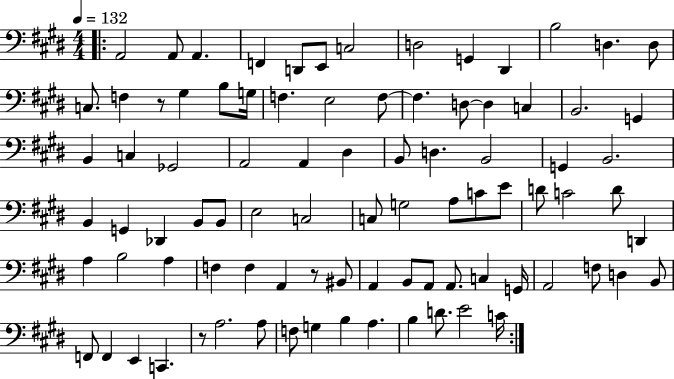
A2/h A2/e A2/q. F2/q D2/e E2/e C3/h D3/h G2/q D#2/q B3/h D3/q. D3/e C3/e. F3/q R/e G#3/q B3/e G3/s F3/q. E3/h F3/e F3/q. D3/e D3/q C3/q B2/h. G2/q B2/q C3/q Gb2/h A2/h A2/q D#3/q B2/e D3/q. B2/h G2/q B2/h. B2/q G2/q Db2/q B2/e B2/e E3/h C3/h C3/e G3/h A3/e C4/e E4/e D4/e C4/h D4/e D2/q A3/q B3/h A3/q F3/q F3/q A2/q R/e B#2/e A2/q B2/e A2/e A2/e. C3/q G2/s A2/h F3/e D3/q B2/e F2/e F2/q E2/q C2/q. R/e A3/h. A3/e F3/e G3/q B3/q A3/q. B3/q D4/e. E4/h C4/s